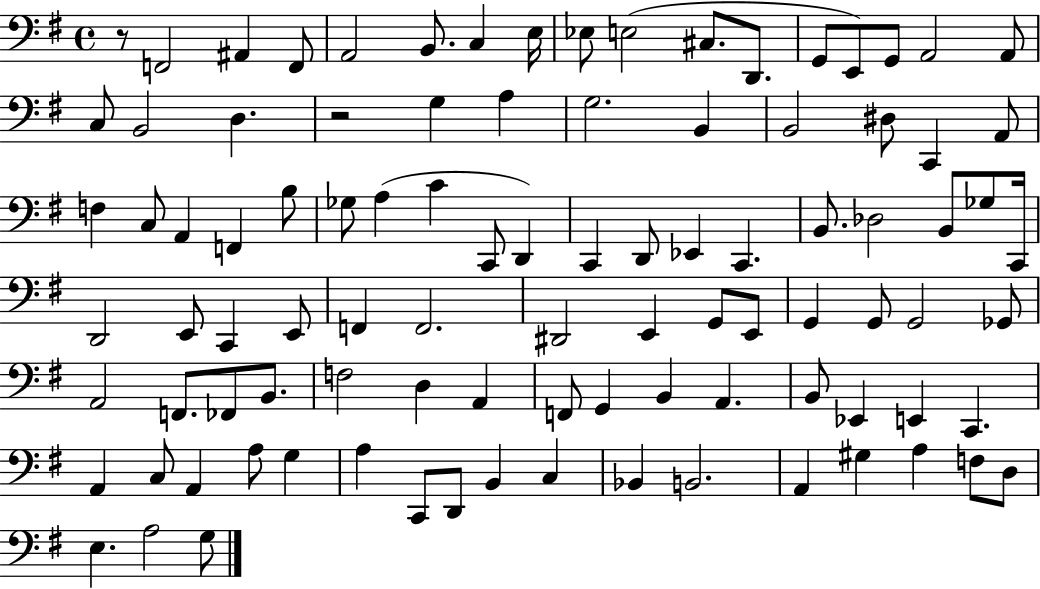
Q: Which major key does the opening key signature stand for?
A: G major